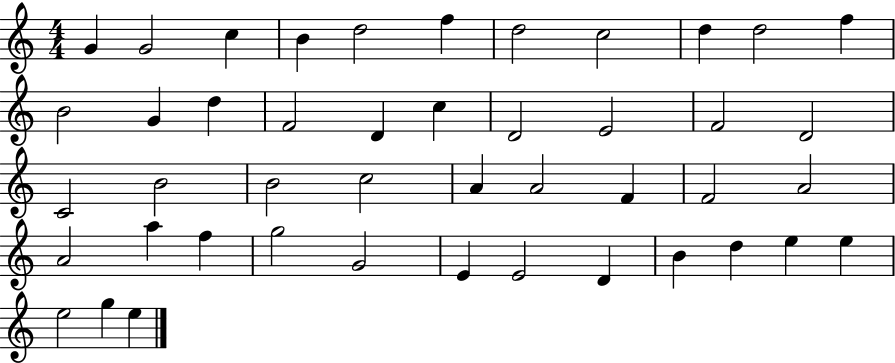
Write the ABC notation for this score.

X:1
T:
M:4/4
L:1/8
K:C
G2 G4 c2 | B2 d4 f2 | d4 c4 | d2 d4 f2 |
B4 G2 d2 | F4 D2 c2 | D4 E4 | F4 D4 |
C4 B4 | B4 c4 | A2 A4 F2 | F4 A4 |
A4 a2 f2 | g4 G4 | E2 E4 D2 | B2 d2 e2 e2 |
e4 g2 e2 |]